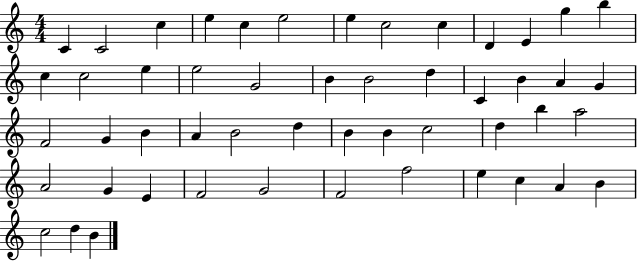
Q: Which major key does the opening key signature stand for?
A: C major